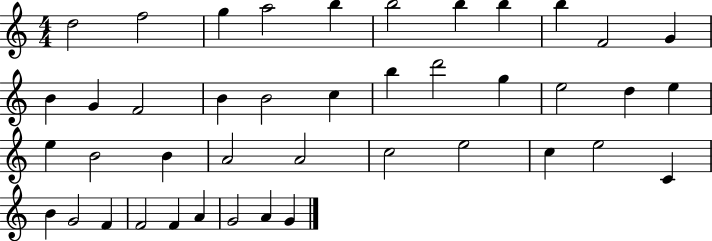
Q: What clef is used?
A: treble